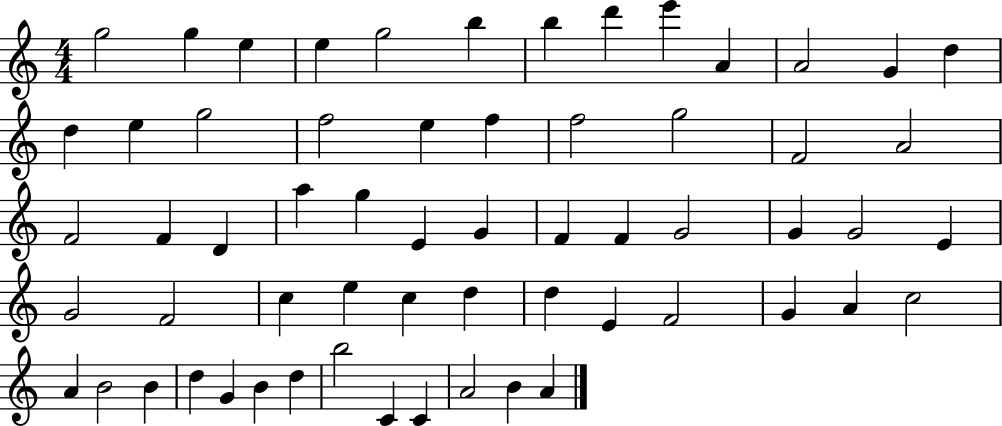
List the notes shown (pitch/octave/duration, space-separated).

G5/h G5/q E5/q E5/q G5/h B5/q B5/q D6/q E6/q A4/q A4/h G4/q D5/q D5/q E5/q G5/h F5/h E5/q F5/q F5/h G5/h F4/h A4/h F4/h F4/q D4/q A5/q G5/q E4/q G4/q F4/q F4/q G4/h G4/q G4/h E4/q G4/h F4/h C5/q E5/q C5/q D5/q D5/q E4/q F4/h G4/q A4/q C5/h A4/q B4/h B4/q D5/q G4/q B4/q D5/q B5/h C4/q C4/q A4/h B4/q A4/q